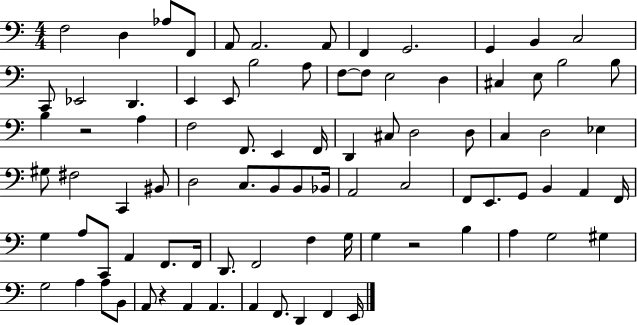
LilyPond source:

{
  \clef bass
  \numericTimeSignature
  \time 4/4
  \key c \major
  f2 d4 aes8 f,8 | a,8 a,2. a,8 | f,4 g,2. | g,4 b,4 c2 | \break c,8 ees,2 d,4. | e,4 e,8 b2 a8 | f8~ f8 e2 d4 | cis4 e8 b2 b8 | \break b4 r2 a4 | f2 f,8. e,4 f,16 | d,4 cis8 d2 d8 | c4 d2 ees4 | \break gis8 fis2 c,4 bis,8 | d2 c8. b,8 b,8 bes,16 | a,2 c2 | f,8 e,8. g,8 b,4 a,4 f,16 | \break g4 a8 c,8 a,4 f,8. f,16 | d,8. f,2 f4 g16 | g4 r2 b4 | a4 g2 gis4 | \break g2 a4 a8 b,8 | a,8 r4 a,4 a,4. | a,4 f,8. d,4 f,4 e,16 | \bar "|."
}